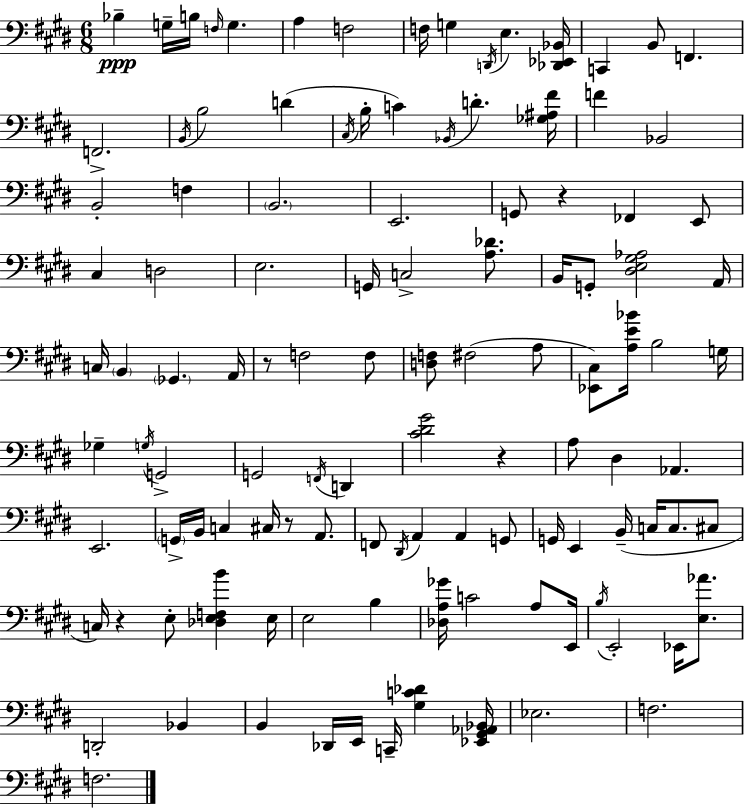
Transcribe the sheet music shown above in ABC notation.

X:1
T:
M:6/8
L:1/8
K:E clef=bass
!ppp!!tenuto!_B,2 !tenuto!=G,/2 =B,/2 {=F,/2} =G,3 | A,2 =F,4 | =F,/2 =G,2 {/=D,,/2} E,3 [_D,,_E,,_B,,]/2 | =C,,2 B,, =F,,3 |
!accent!=F,,6 | {/B,,/2} B,4 (=D2 | {/C,/2} .B,/2 =C2) {/_B,,/2} .=D3 [_G,^A,F]/2 | =F2 _B,,4 |
.B,,4 =F,2 | B,,6 | E,,6 | =G,, z2 _F,,2 E,, |
C,2 =D,4 | E,6 | =G,,/2 !accent!=C,4 [A,_D]3/2 | B,,/2 .=G,, [D,E,^G,_A,]4 =A,,/2 |
=C,/2 B,,2 _G,,3 A,,/2 | z =F,4 =F, | [=D,=F,] (^F,4 A, | [_E,,C,]) [A,=E_B]/2 =B,4 =G,/2 |
!tenuto!_G,2 {/=G,/2} !accent!=G,,4 | =G,,4 {/=F,,/2} =D,,2 | [CDG]4 z2 | A, D,2 _A,,3 |
E,,6 | !accent!=G,,/2 B,,/2 =C,2 ^C,/2 z A,,3/2 | =F,, {/D,,/2} A,,2 A,,2 =G,, | =G,,/2 E,,2 (!tenuto!B,,/2 =C,/2 =C,3/2 ^C, |
=C,/2) z2 .E, [_D,E,=F,B]2 E,/2 | E,4 B,2 | [_D,A,_G]/2 =C4 A, E,,/2 | {/B,/2} .E,,4 _E,,/2 [=E,_A]3/2 |
.=D,,4 _B,,2 | B,,2 _D,,/2 E,,/2 !tenuto!=C,,/2 [G,=C_D]2 [_E,,G,,_A,,_B,,]/2 | _E,6 | =F,6 |
=F,6 |]